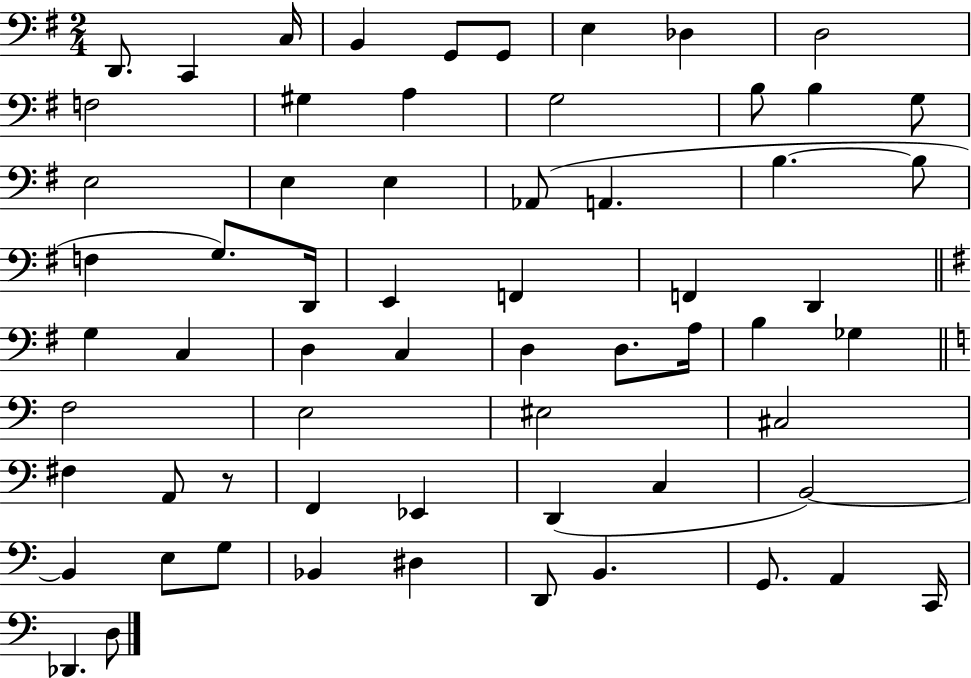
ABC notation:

X:1
T:
M:2/4
L:1/8
K:G clef=bass
D,,3/2 C,,2 C,/2 | B,,2 G,, G,, | E,2 _D,2 | D,4 |
=F,4 | ^G,2 A,2 | G,4 | B, B,2 G, |
E,4 | E,2 E,2 | (_A,, =A,,3 | B,3- B, |
=F,2 G,3/2) D,,/2 | E,,2 =F,,2 | =F,,2 D,,2 ||
K:Em clef=bass
G,2 C,2 | D,2 C,2 | D,2 D,3/2 A,/2 | B,2 _G,2 ||
K:C clef=bass
F,4 | E,4 | ^E,4 | ^C,4 |
^F,2 A,, z | F,,2 _E,,2 | (D,,2 C,2 | B,,4-) |
B,,2 E, G, | _B,,2 ^D,2 | D,, B,,3 | G,,3/2 A,,2 C,,/2 |
_D,,3 =D, |]